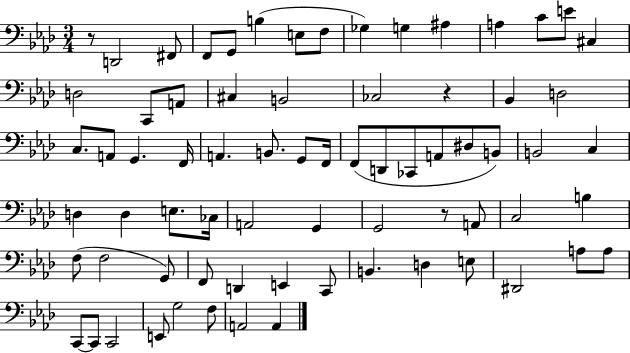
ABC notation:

X:1
T:
M:3/4
L:1/8
K:Ab clef=bass
z =D,,4 ^F,, | F,, G,, (=B,2 =E, F, | _G,2) =G,2 ^A,2 | =A,2 C =E ^C,2 |
=D,4 C,, =A,, | ^C,2 =B,,4 | _C,4 z2 | B,,2 =D,4 |
C,3/2 =A,, G,,3 F,,/2 | =A,,3 =B,,3/2 G,, F,,/2 | (F,, =D,, _C,, =A,, ^D, =B,,) | =B,,4 C,2 |
=D,2 =D,2 =E,3/2 _C,/2 | =A,,4 G,,2 | G,,4 z =A,, | C,4 =B,2 |
(F, F,4 G,,) | F,, =D,,2 =E,,2 C,, | =B,,3 =D,2 =E, | ^D,,4 =A, =A, |
C,,- C,, C,,4 | =E,, G,4 F, | =A,,4 =A,,2 |]